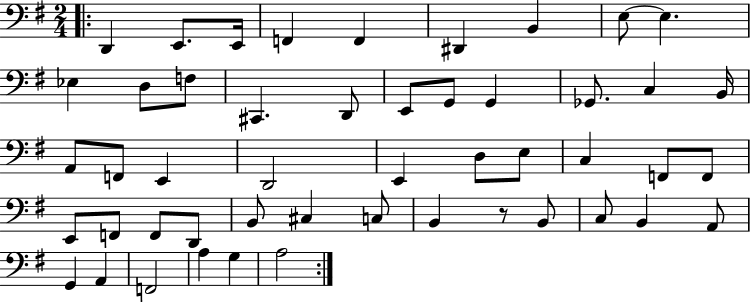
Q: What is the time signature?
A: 2/4